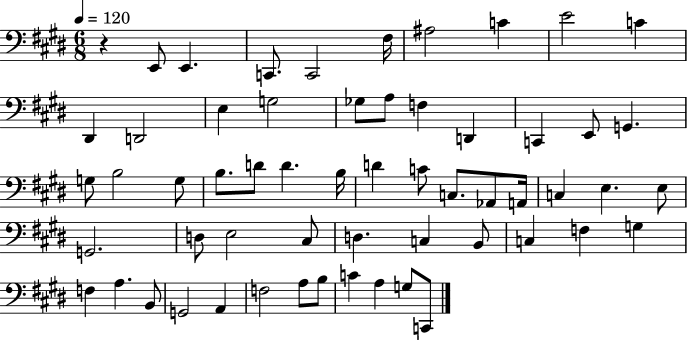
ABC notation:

X:1
T:
M:6/8
L:1/8
Q:1/4=120
K:E clef=bass
z2 E,, E,,3 | =C,,3/2 =C,,4 F,/2 | ^A,4 =C2 | E4 =C2 |
D,,2 =D,,4 | E,2 =G,4 | _G, A, =F,2 =D,,2 | =C,,2 E,, =G,,3 |
=G, B,4 =G, | B,3/2 =D =D3 B,/2 | =D2 =C =C,3/2 _A,, =A,,/2 | =C,2 E,3 E, |
=G,,6 | =D, E,4 C, | =D,3 =C,2 B,, | =C,2 =F,2 =G,2 |
=F,2 A,3 B,, | =G,,4 A,,2 | =F,4 A, B, | =C2 A,2 =G, =C,, |]